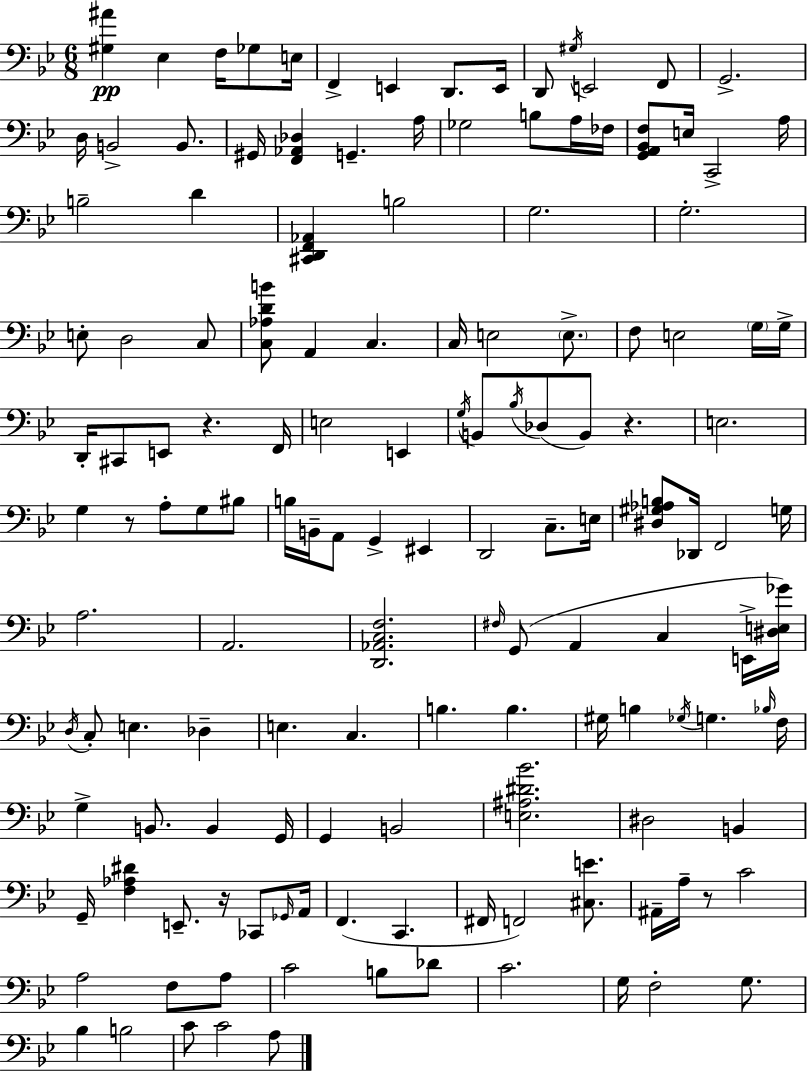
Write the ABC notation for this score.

X:1
T:
M:6/8
L:1/8
K:Bb clef=bass
!pp![^G,^A]2 E,2 F,/2 _G, =E,/2 | !accent!F,,2 =E,,2 D,,3/2 =E,,/2 | D,, {/^G,/2} =E,,4 F,, | !accent!G,,6 |
D,/2 !accent!=B,,4 =B,,3/2 | ^G,,/2 [F,,_A,,_D,]2 !tenuto!=G,,3 =A,/2 | _G,4 =B, A,/2 _F,/2 | [G,,A,,B,,F,] =E,/2 !accent!C,,4 A,/2 |
!tenuto!=B,4 D2 | [^C,,D,,F,,_A,,]2 =B,4 | G,6 | .G,6 |
.=E, D,4 C, | [C,_A,D=B] =A,,2 C,3 | C,/2 =E,4 !accent!=E,3/2 | F, =E,4 G,/2 !accent!G,/2 |
.D,,/2 ^C,, =E,, z3 F,,/2 | =E,4 =E,,2 | {/G,/2} =B,, {/_B,/2} (_D, =B,,) z3 | =E,6 |
G,2 z .A, G, ^B, | =B,/2 !tenuto!=B,,/2 A,, !accent!G,,2 ^E,,2 | D,,4 !tenuto!C,3/2 =E,/2 | [^D,^G,_A,=B,] _D,,/2 F,,4 =G,/2 |
A,6 | A,,6 | [D,,_A,,C,F,]6 | {^F,/2} (G,, A,,2 C,2 !accent!=E,,/2 [^D,=E,_G]/2) |
{/D,/2} .C, =E,3 !tenuto!_D,2 | =E,3 C,3 | =B,3 =B,3 | ^G,/2 =B,2 {/_G,/2} =G,3 {_B,/2} F,/2 |
!accent!G,2 =B,,3/2 =B,,2 G,,/2 | G,,2 =B,,4 | [=E,^A,^DB]6 | ^D,4 =B,,2 |
!tenuto!G,,/2 [F,_A,^D]2 !tenuto!=E,,3/2 z/2 _C,, {_G,,/2} =A,,/2 | (F,,3 C,,3 | ^F,,/2 =F,,4) [^C,=E]3/2 | !tenuto!^A,,/2 !tenuto!=A,/2 z C4 |
A,4 F, A, | C4 =B, _D | C6 | G,/2 .F,4 G,3/2 |
B,2 =B,4 | C C4 A, |]